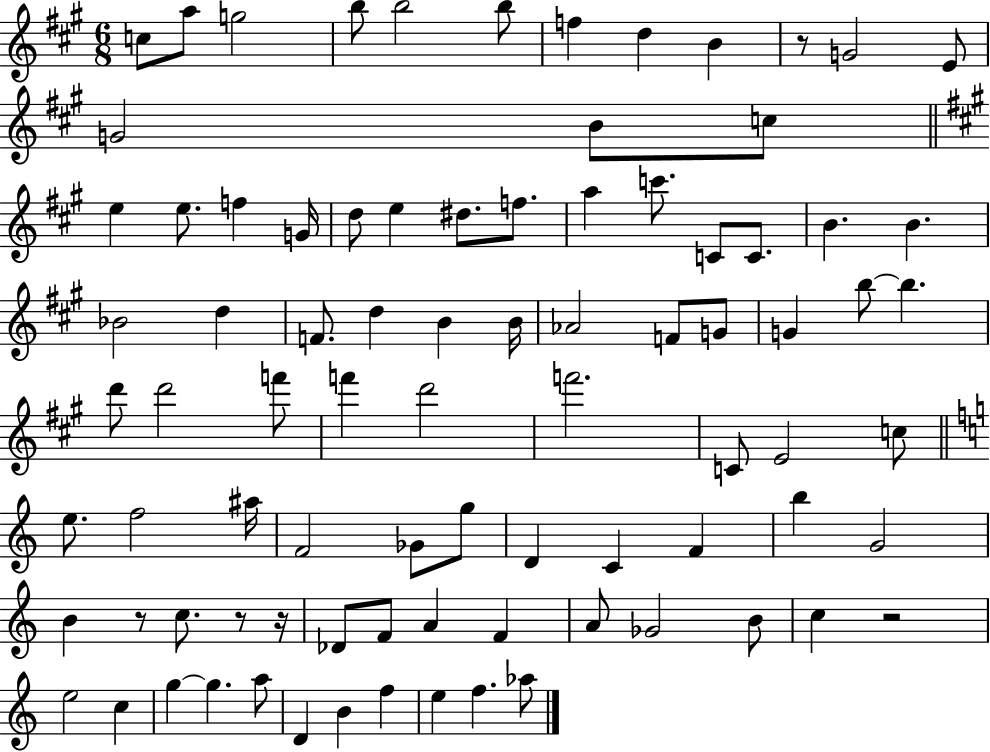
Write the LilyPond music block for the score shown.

{
  \clef treble
  \numericTimeSignature
  \time 6/8
  \key a \major
  c''8 a''8 g''2 | b''8 b''2 b''8 | f''4 d''4 b'4 | r8 g'2 e'8 | \break g'2 b'8 c''8 | \bar "||" \break \key a \major e''4 e''8. f''4 g'16 | d''8 e''4 dis''8. f''8. | a''4 c'''8. c'8 c'8. | b'4. b'4. | \break bes'2 d''4 | f'8. d''4 b'4 b'16 | aes'2 f'8 g'8 | g'4 b''8~ b''4. | \break d'''8 d'''2 f'''8 | f'''4 d'''2 | f'''2. | c'8 e'2 c''8 | \break \bar "||" \break \key a \minor e''8. f''2 ais''16 | f'2 ges'8 g''8 | d'4 c'4 f'4 | b''4 g'2 | \break b'4 r8 c''8. r8 r16 | des'8 f'8 a'4 f'4 | a'8 ges'2 b'8 | c''4 r2 | \break e''2 c''4 | g''4~ g''4. a''8 | d'4 b'4 f''4 | e''4 f''4. aes''8 | \break \bar "|."
}